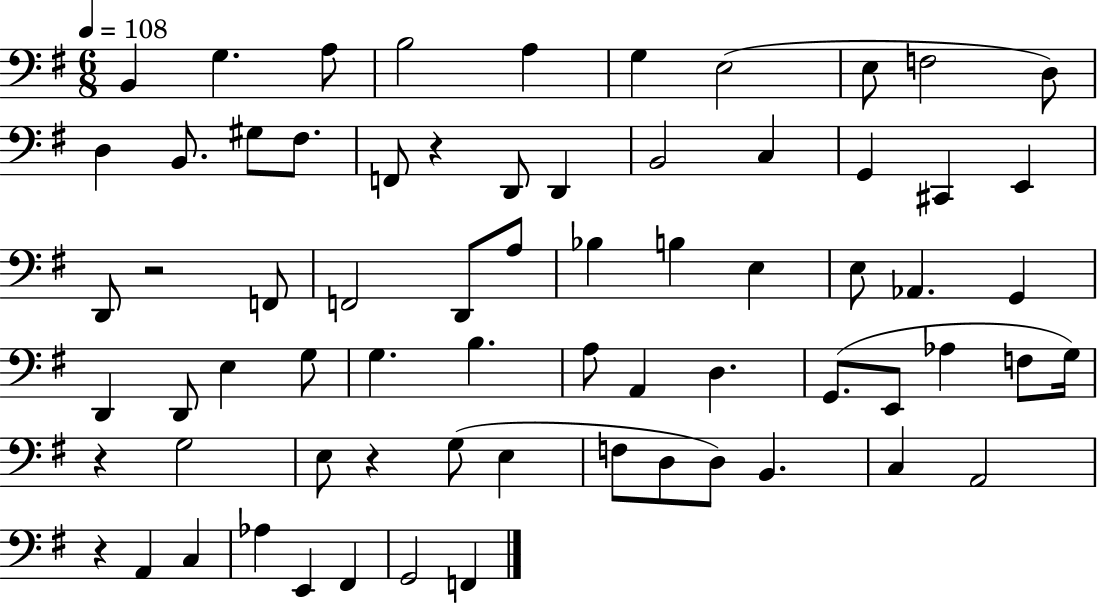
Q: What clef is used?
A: bass